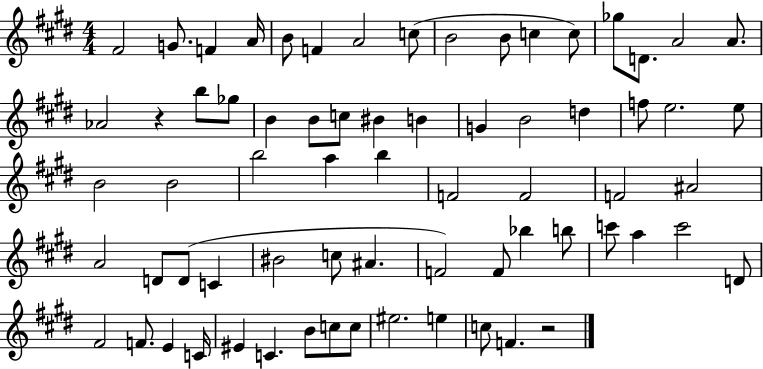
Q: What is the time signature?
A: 4/4